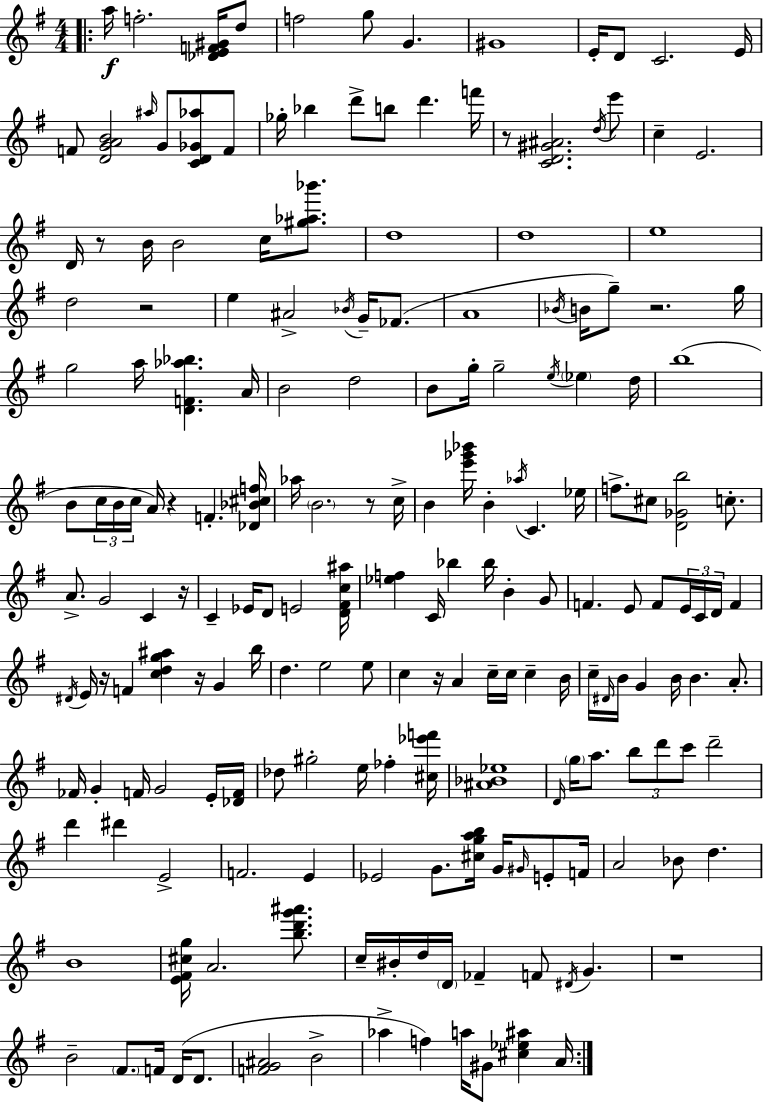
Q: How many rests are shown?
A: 11